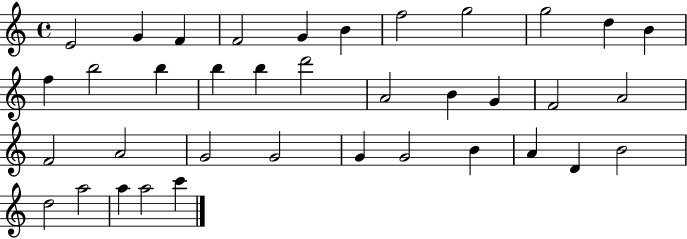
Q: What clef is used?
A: treble